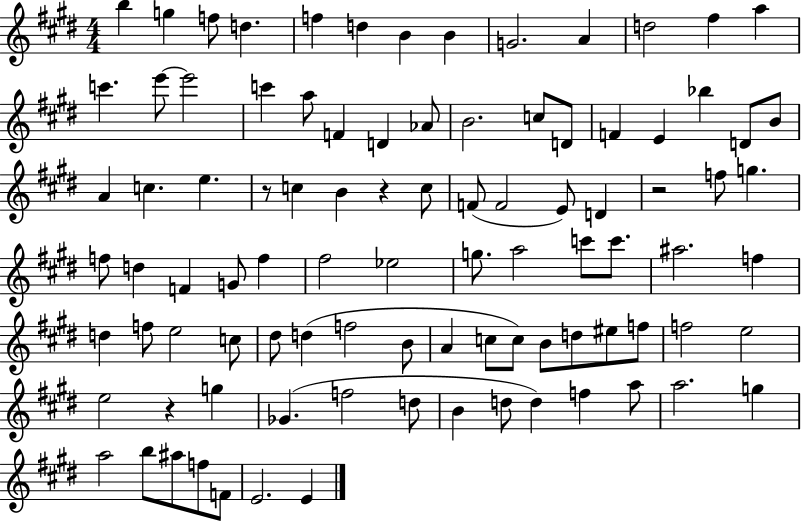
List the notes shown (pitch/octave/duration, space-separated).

B5/q G5/q F5/e D5/q. F5/q D5/q B4/q B4/q G4/h. A4/q D5/h F#5/q A5/q C6/q. E6/e E6/h C6/q A5/e F4/q D4/q Ab4/e B4/h. C5/e D4/e F4/q E4/q Bb5/q D4/e B4/e A4/q C5/q. E5/q. R/e C5/q B4/q R/q C5/e F4/e F4/h E4/e D4/q R/h F5/e G5/q. F5/e D5/q F4/q G4/e F5/q F#5/h Eb5/h G5/e. A5/h C6/e C6/e. A#5/h. F5/q D5/q F5/e E5/h C5/e D#5/e D5/q F5/h B4/e A4/q C5/e C5/e B4/e D5/e E#5/e F5/e F5/h E5/h E5/h R/q G5/q Gb4/q. F5/h D5/e B4/q D5/e D5/q F5/q A5/e A5/h. G5/q A5/h B5/e A#5/e F5/e F4/e E4/h. E4/q